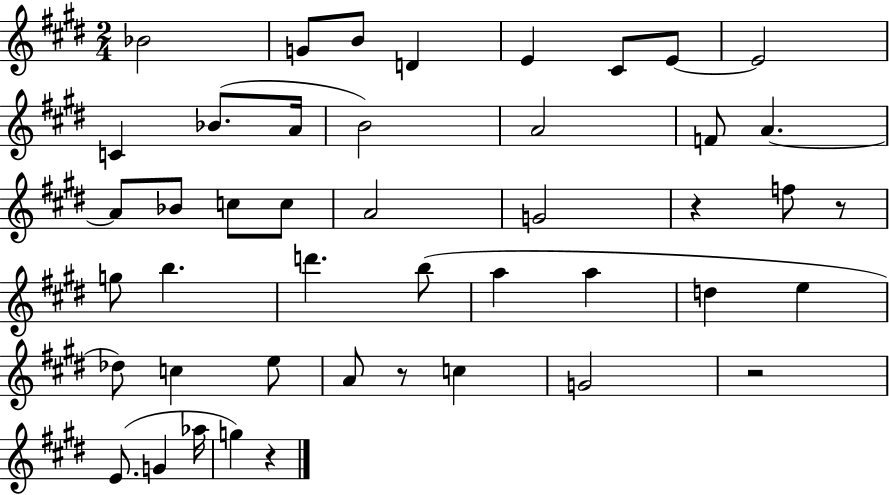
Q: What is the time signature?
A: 2/4